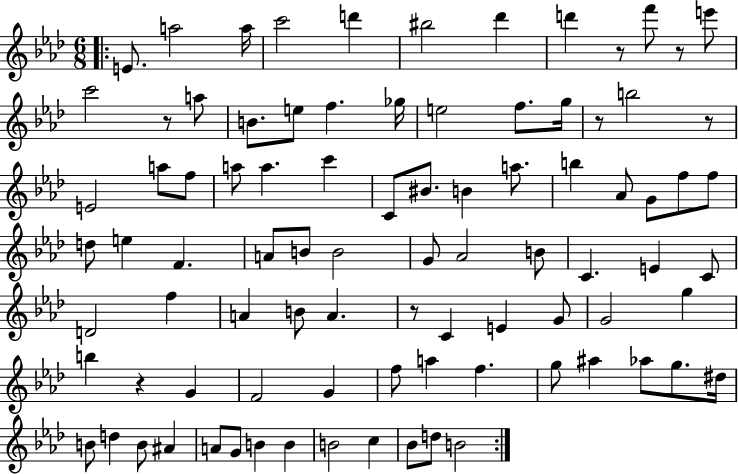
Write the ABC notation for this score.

X:1
T:
M:6/8
L:1/8
K:Ab
|: =E3/2 =a4 =a/2 | c'4 =d'2 | ^b4 d'2 | =d'2 z f' z =e' |
c'4 z =a | =B3/2 =e f3 _g/2 | =e4 f3/2 g/2 | z =b4 z |
=E4 =a f | =a =a3 c'2 | C ^B3/2 =B2 =a3/2 | =b2 A G f f |
=d =e2 F3 | =A =B =B4 | G A4 =B | C3 =E2 C |
=D4 f2 | =A2 =B =A3 | z C2 =E2 G | G4 g2 |
=b2 z2 G2 | F4 G2 | f =a2 f3 | g ^a2 _a g3/2 ^d/2 |
=B =d2 =B ^A2 | =A G =B2 =B2 | =B4 c2 | B =d =B4 :|